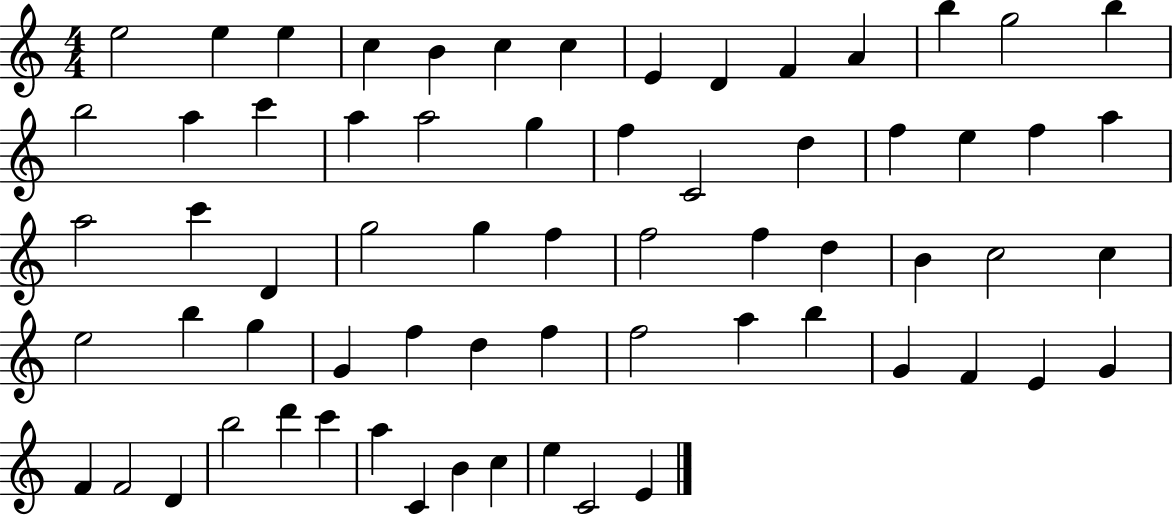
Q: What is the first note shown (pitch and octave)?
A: E5